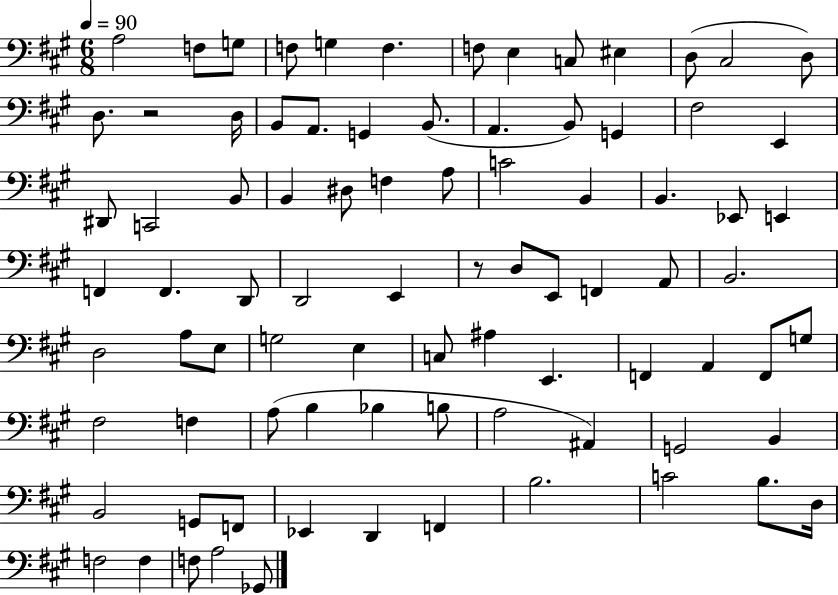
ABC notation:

X:1
T:
M:6/8
L:1/8
Q:1/4=90
K:A clef=bass
A,4 =F, =G, | =F, =G,2 =F,3 | =F, E,2 =C, ^E,2 | (D, C,4 D,) |
D,3/2 z4 D,/2 | B,, A,,3/2 =G,,2 (B,,3/2 | A,,3 B,,) =G,,2 | F,4 E,,2 |
^D,, =C,,4 B,, | B,,2 ^D, =F,2 A, | =C4 B,,2 | B,,3 _E,, =E,,2 |
=F,,2 =F,,3 D,, | D,,4 E,,2 | z D, E,, =F,,2 A,, | B,,6 |
D,4 A, E, | =G,4 E,2 | =C, ^A,2 E,,3 | =F,,2 A,,2 =F,, =G, |
F,4 =F,2 | (A, B,2 _B,2 =B, | A,4 ^A,,2) | =G,,4 B,,2 |
B,,4 =G,, =F,, | _E,,2 D,,2 =F,,2 | B,6 | =C4 B,3/2 D,/2 |
=F,4 =F,2 | =F, A,4 _G,, |]